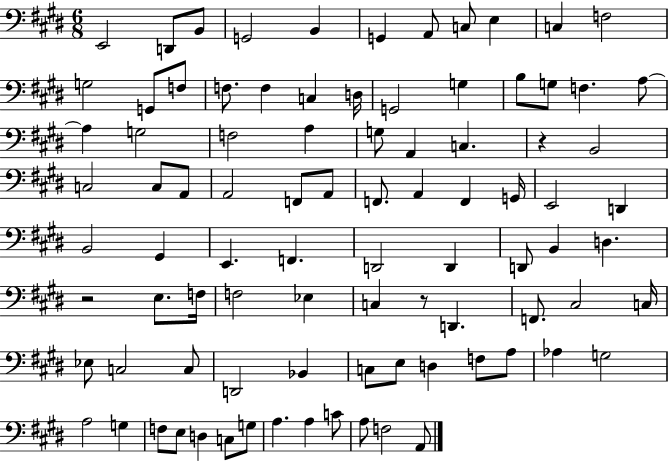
{
  \clef bass
  \numericTimeSignature
  \time 6/8
  \key e \major
  e,2 d,8 b,8 | g,2 b,4 | g,4 a,8 c8 e4 | c4 f2 | \break g2 g,8 f8 | f8. f4 c4 d16 | g,2 g4 | b8 g8 f4. a8~ | \break a4 g2 | f2 a4 | g8 a,4 c4. | r4 b,2 | \break c2 c8 a,8 | a,2 f,8 a,8 | f,8. a,4 f,4 g,16 | e,2 d,4 | \break b,2 gis,4 | e,4. f,4. | d,2 d,4 | d,8 b,4 d4. | \break r2 e8. f16 | f2 ees4 | c4 r8 d,4. | f,8. cis2 c16 | \break ees8 c2 c8 | d,2 bes,4 | c8 e8 d4 f8 a8 | aes4 g2 | \break a2 g4 | f8 e8 d4 c8 g8 | a4. a4 c'8 | a8 f2 a,8 | \break \bar "|."
}